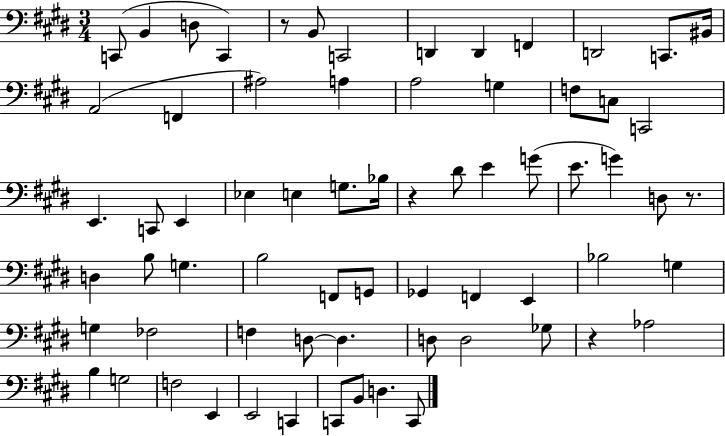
{
  \clef bass
  \numericTimeSignature
  \time 3/4
  \key e \major
  c,8( b,4 d8 c,4) | r8 b,8 c,2 | d,4 d,4 f,4 | d,2 c,8. bis,16 | \break a,2( f,4 | ais2) a4 | a2 g4 | f8 c8 c,2 | \break e,4. c,8 e,4 | ees4 e4 g8. bes16 | r4 dis'8 e'4 g'8( | e'8. g'4) d8 r8. | \break d4 b8 g4. | b2 f,8 g,8 | ges,4 f,4 e,4 | bes2 g4 | \break g4 fes2 | f4 d8~ d4. | d8 d2 ges8 | r4 aes2 | \break b4 g2 | f2 e,4 | e,2 c,4 | c,8 b,8 d4. c,8 | \break \bar "|."
}